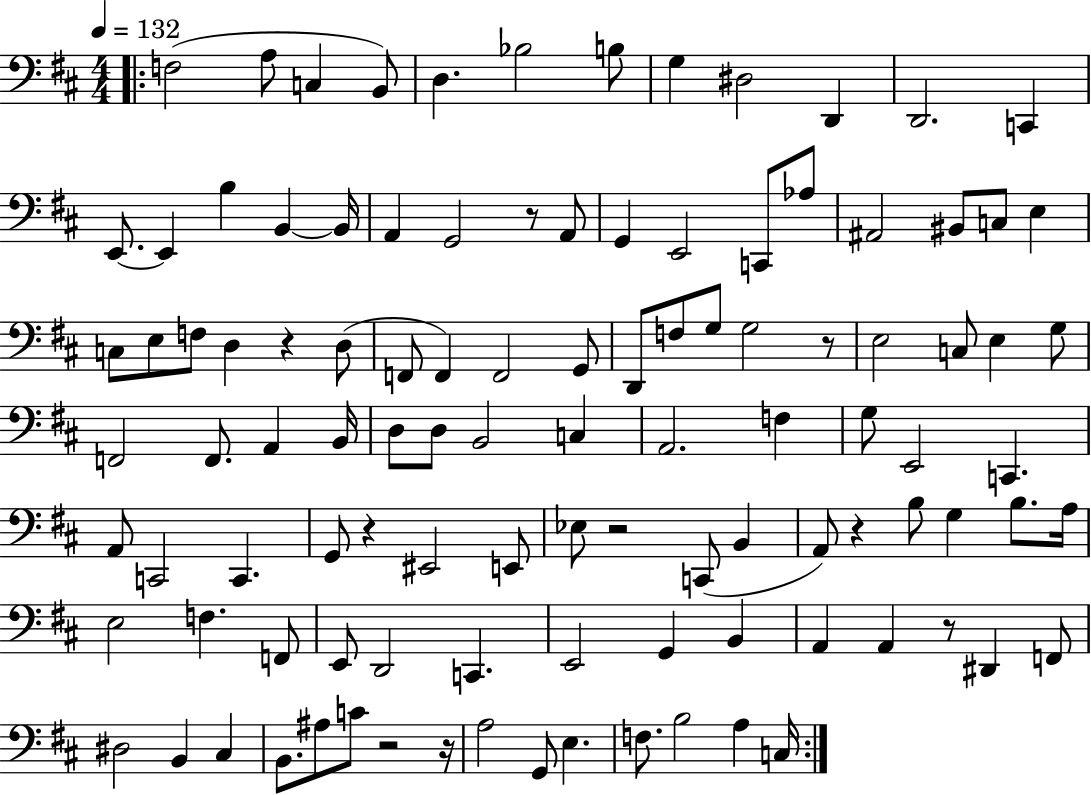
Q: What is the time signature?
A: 4/4